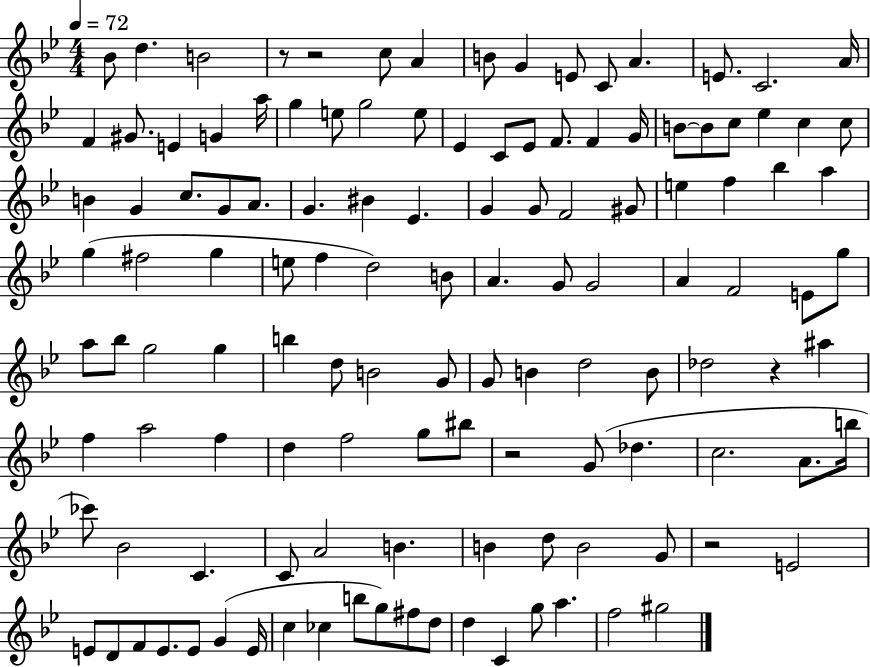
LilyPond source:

{
  \clef treble
  \numericTimeSignature
  \time 4/4
  \key bes \major
  \tempo 4 = 72
  bes'8 d''4. b'2 | r8 r2 c''8 a'4 | b'8 g'4 e'8 c'8 a'4. | e'8. c'2. a'16 | \break f'4 gis'8. e'4 g'4 a''16 | g''4 e''8 g''2 e''8 | ees'4 c'8 ees'8 f'8. f'4 g'16 | b'8~ b'8 c''8 ees''4 c''4 c''8 | \break b'4 g'4 c''8. g'8 a'8. | g'4. bis'4 ees'4. | g'4 g'8 f'2 gis'8 | e''4 f''4 bes''4 a''4 | \break g''4( fis''2 g''4 | e''8 f''4 d''2) b'8 | a'4. g'8 g'2 | a'4 f'2 e'8 g''8 | \break a''8 bes''8 g''2 g''4 | b''4 d''8 b'2 g'8 | g'8 b'4 d''2 b'8 | des''2 r4 ais''4 | \break f''4 a''2 f''4 | d''4 f''2 g''8 bis''8 | r2 g'8( des''4. | c''2. a'8. b''16 | \break ces'''8) bes'2 c'4. | c'8 a'2 b'4. | b'4 d''8 b'2 g'8 | r2 e'2 | \break e'8 d'8 f'8 e'8. e'8 g'4( e'16 | c''4 ces''4 b''8 g''8) fis''8 d''8 | d''4 c'4 g''8 a''4. | f''2 gis''2 | \break \bar "|."
}